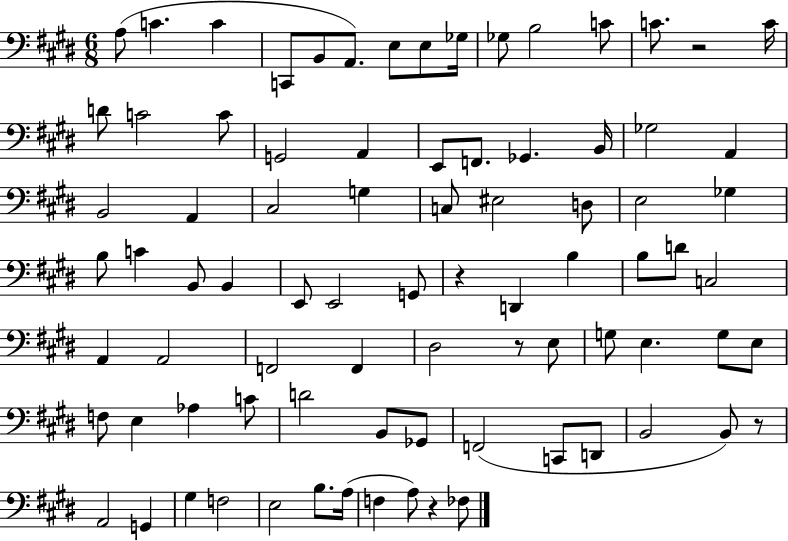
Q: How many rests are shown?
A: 5